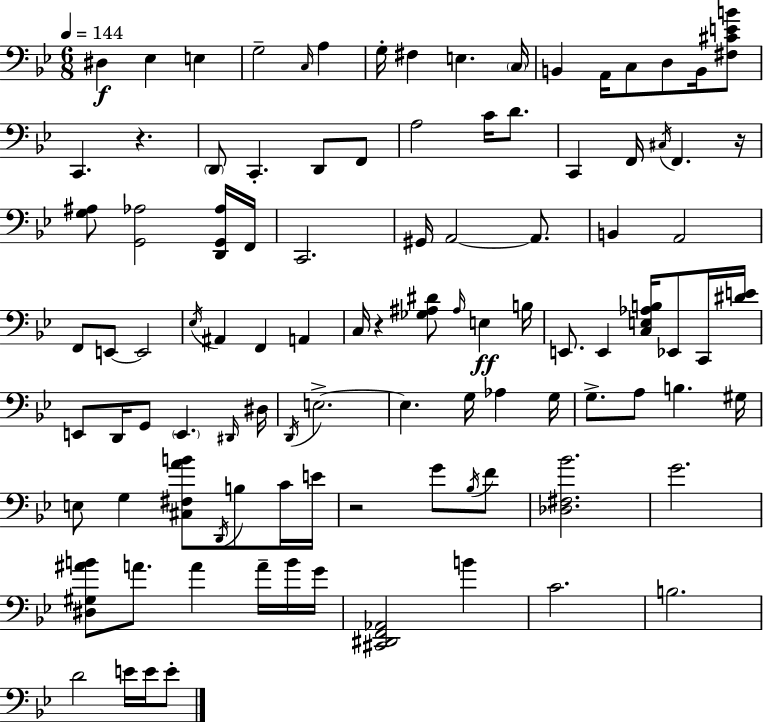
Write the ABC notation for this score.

X:1
T:
M:6/8
L:1/8
Q:1/4=144
K:Gm clef=bass
!f!^D,2 E,2 =E,2 | !tenuto!G,4 {C,/2} A,2 | .G,/2 ^F,2 =E,3 C,/2 | =B,,2 A,,/2 C, D, =B,,/2 [^F,^C=E=B] |
C,,3 z3 | D,, .C,,3 D,, F,, | A,4 C/2 D3/2 | C,,2 F,,/2 {/^C,/2} F,,3 z/2 |
[G,^A,] [G,,_A,]4 [D,,G,,_A,]/2 F,,/2 | C,,6 | ^G,,/2 A,,4- A,,3/2 | =B,,2 A,,4 |
F,, =E,,- =E,,4 | {/E,/2} ^A,,2 F,,2 =A,,2 | C,/2 z2 [_G,^A,^D] {^A,/2} !ff!=E,2 =B,/2 | =E,,3/2 =E,,2 [C,=E,_A,=B,]/2 _E,, C,,/2 [^D=E]/2 |
=E,, D,,/2 G,, =E,,3 {^D,,/2} ^D,/2 | {/D,,/2} !accent!=E,6- | =E,3 G,/2 _A,2 G,/2 | !accent!G,3/2 A, =B,3 ^G,/2 |
=E, G,2 [^C,^F,A=B] {/D,,/2} =B, =C/2 =E/2 | z4 G {/B,/2} F | [_D,^F,B]6 | G6 |
[^D,^G,^A=B] =A3/2 =A2 !tenuto!=A/2 =B/2 =G/2 | [^C,,^D,,F,,_A,,]4 =B2 | C6 | =B,6 |
D4 =E/2 =E/2 .=E |]